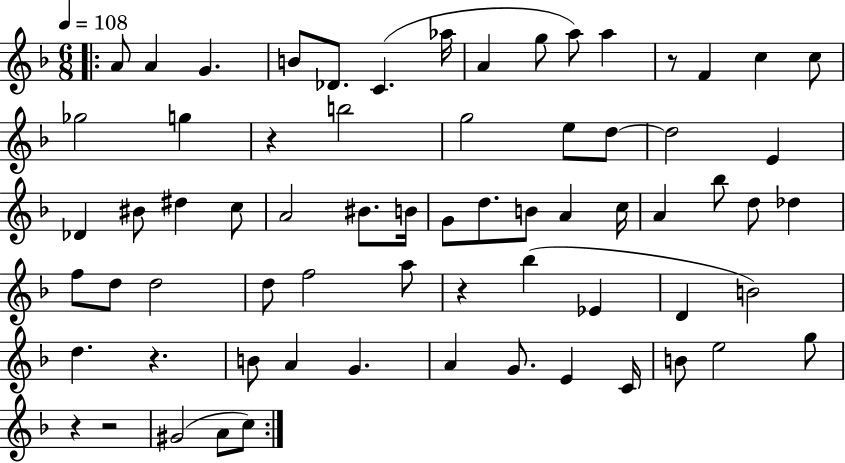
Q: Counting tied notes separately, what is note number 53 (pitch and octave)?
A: A4